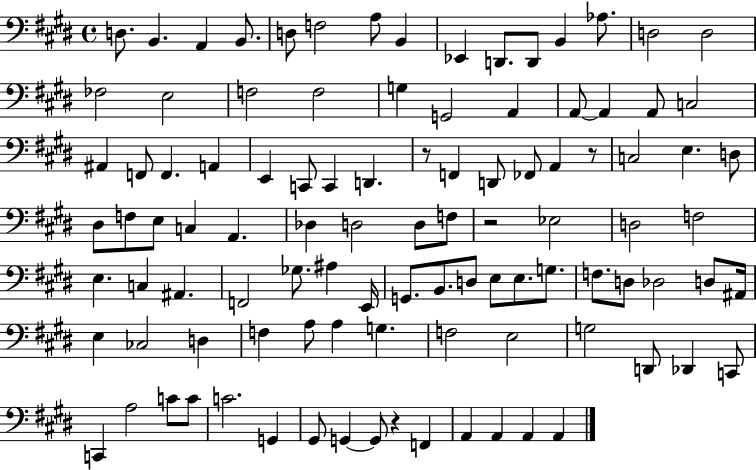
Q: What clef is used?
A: bass